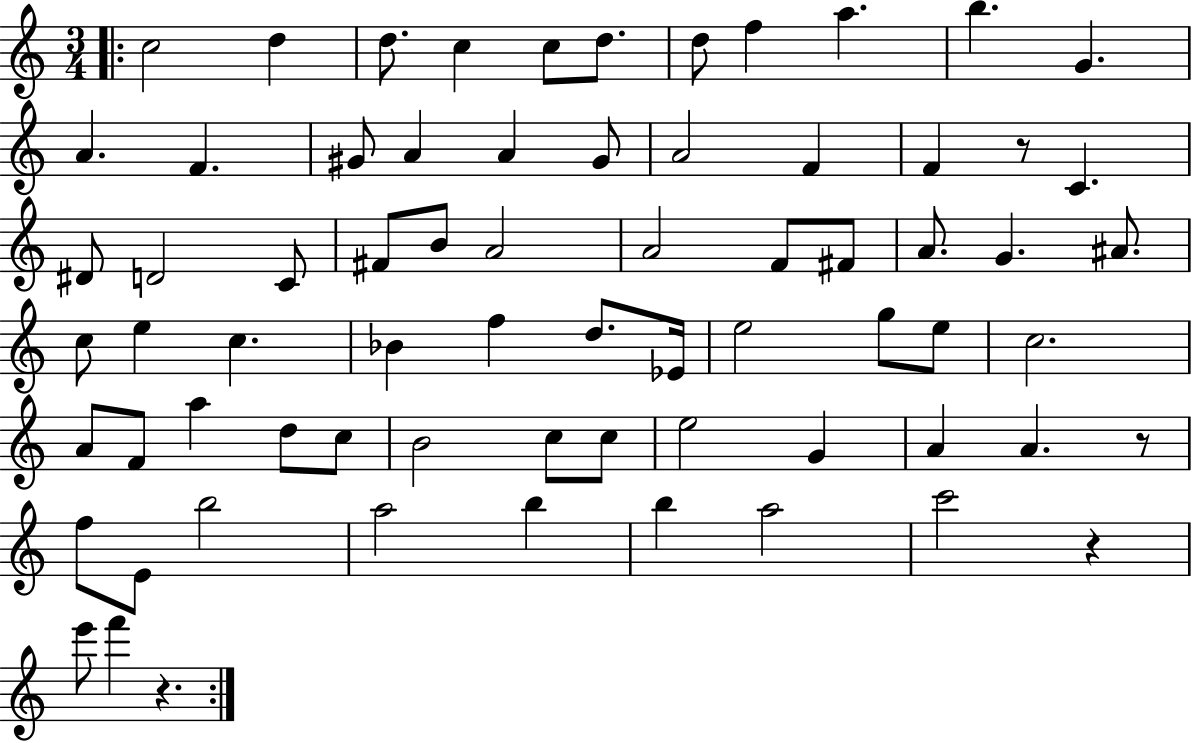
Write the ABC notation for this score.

X:1
T:
M:3/4
L:1/8
K:C
|: c4 d2 | d3/2 c2 c d3/2 | d f2 a3 | b3 G3 |
A3 F3 | ^G A2 A2 ^G | A4 F2 | F2 z C3 |
^D =D4 C | ^F B A4 | A4 F ^F | A3/2 G3 ^A3/2 |
c e2 c3 | _B2 f2 d3/2 _E/2 | e4 g e | c6 |
A F a2 d c | B4 c c | e4 G2 | A2 A3 z |
f E b4 | a4 b2 | b2 a4 | c'4 z2 |
e' f'2 z3 :|